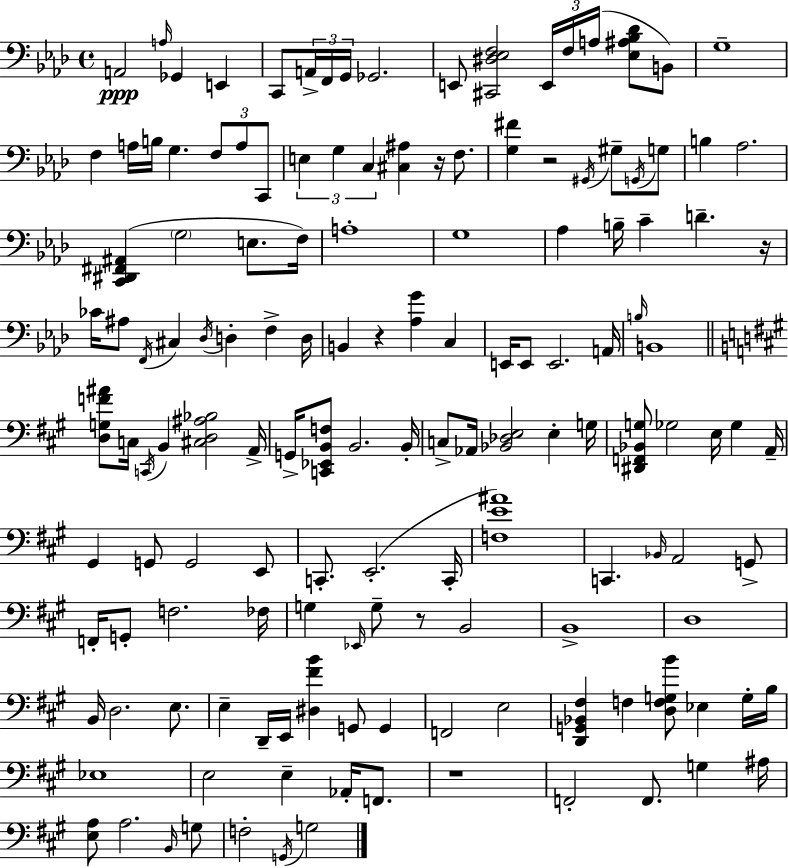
{
  \clef bass
  \time 4/4
  \defaultTimeSignature
  \key f \minor
  a,2\ppp \grace { a16 } ges,4 e,4 | c,8 \tuplet 3/2 { a,16-> f,16 g,16 } ges,2. | e,8 <cis, dis ees f>2 \tuplet 3/2 { e,16 f16 a16( } <ees ais bes des'>8 b,8) | g1-- | \break f4 a16 b16 g4. \tuplet 3/2 { f8 a8 c,8 } | \tuplet 3/2 { e4 g4 c4 } <cis ais>4 r16 f8. | <g fis'>4 r2 \acciaccatura { gis,16 } gis8-- \acciaccatura { g,16 } g8 | b4 aes2. | \break <c, dis, fis, ais,>4( \parenthesize g2 e8. f16) | a1-. | g1 | aes4 b16-- c'4-- d'4.-- r16 | \break ces'16 ais8 \acciaccatura { f,16 } cis4 \acciaccatura { des16 } d4-. f4-> d16 | b,4 r4 <aes g'>4 c4 | e,16 e,8 e,2. a,16 | \grace { b16 } b,1 | \break \bar "||" \break \key a \major <d g f' ais'>8 c16 \acciaccatura { c,16 } b,4 <cis d ais bes>2 a,16-> | g,16-> <c, ees, b, f>8 b,2. b,16-. | c8-> aes,16 <bes, des e>2 e4-. g16 | <dis, f, bes, g>8 ges2 e16 ges4 a,16-- | \break gis,4 g,8 g,2 e,8 | c,8.-. e,2.-.( c,16-. | <f e' ais'>1) | c,4. \grace { bes,16 } a,2 g,8-> | \break f,16-. g,8-. f2. fes16 | g4 \grace { ees,16 } g8-- r8 b,2 | b,1-> | d1 | \break b,16 d2. e8. | e4-- d,16-- e,16 <dis fis' b'>4 g,8 g,4 | f,2 e2 | <d, g, bes, fis>4 f4 <d f g b'>8 ees4 g16-. b16 | \break ees1 | e2 e4-- aes,16-. f,8. | r1 | f,2-. f,8. g4 ais16 | \break <e a>8 a2. \grace { b,16 } g8 | f2-. \acciaccatura { g,16 } g2 | \bar "|."
}